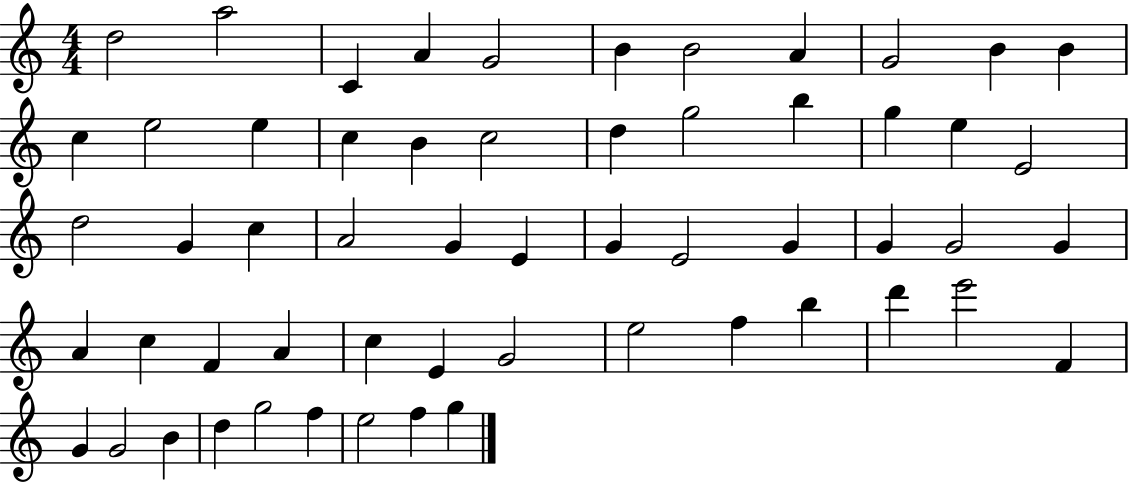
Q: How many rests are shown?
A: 0